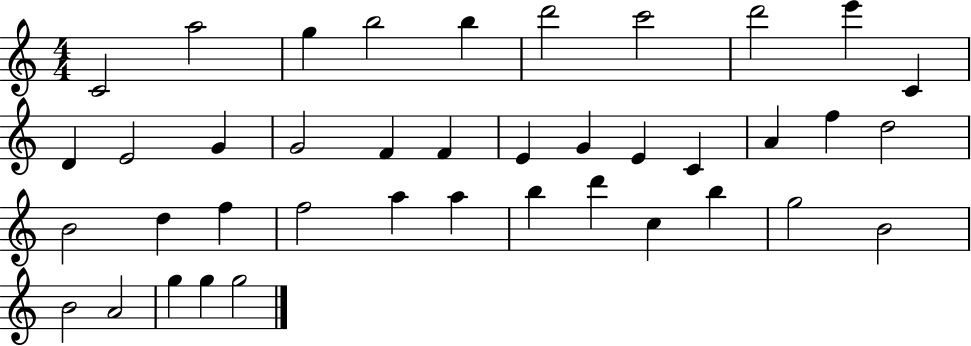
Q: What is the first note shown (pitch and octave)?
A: C4